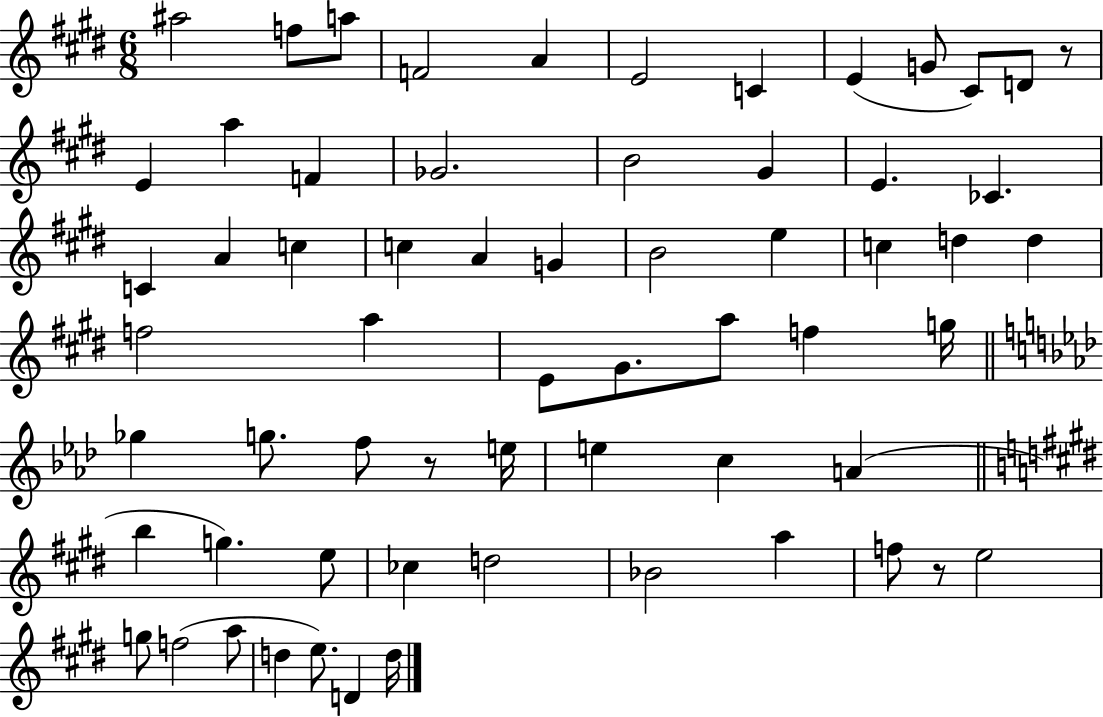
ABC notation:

X:1
T:
M:6/8
L:1/8
K:E
^a4 =f =a | =F4 A2 | E4 =C2 | (E2 =G C) =D z |
E2 a2 =F2 | _G6 | B4 G2 | E3 _C3 |
=C2 A2 =c2 | =c2 A2 =G2 | B4 e2 | =c2 =d2 =d2 |
=f4 a2 | E G3/2 a =f2 =g/2 ||
K:Ab
_g2 =g3/2 f z =e/2 | =e2 c2 (=A2 ||
K:E
b2 =g3) e | _c2 =d4 | _B4 a2 | =f z e4 |
=g (=f4 a | =d2 e3/2) =D2 =d/2 |]